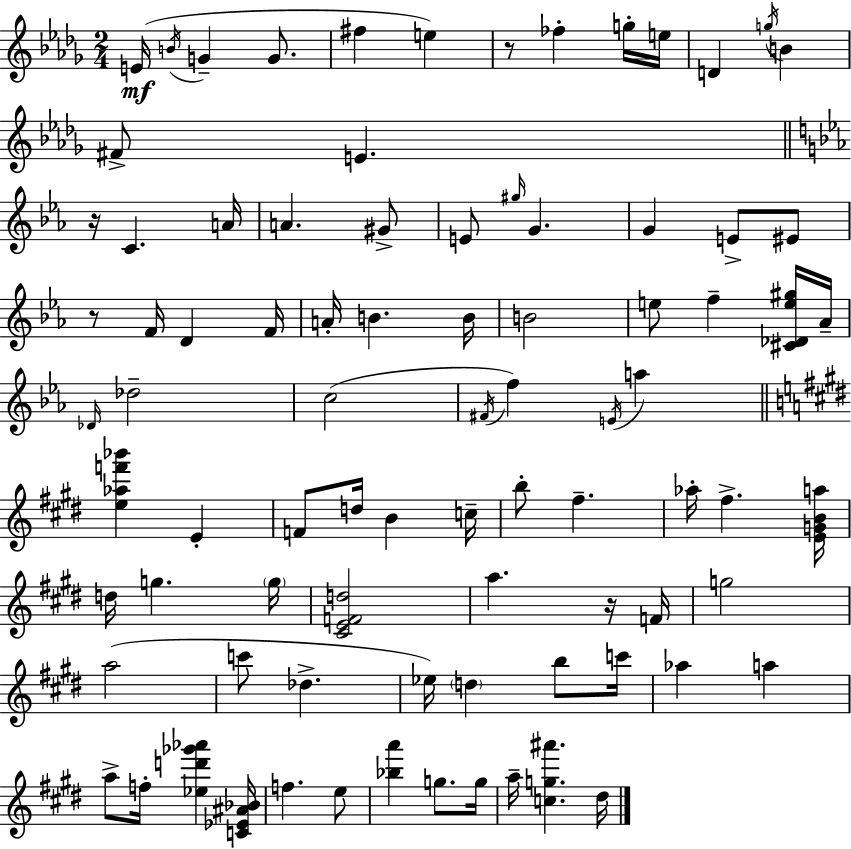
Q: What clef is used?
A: treble